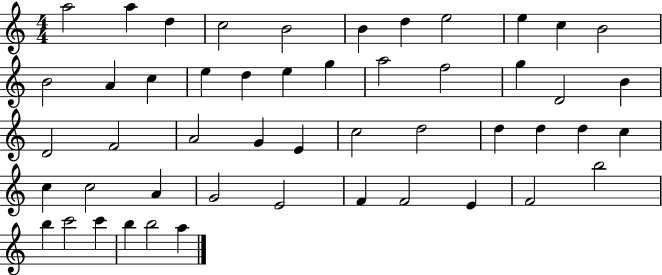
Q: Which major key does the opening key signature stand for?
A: C major